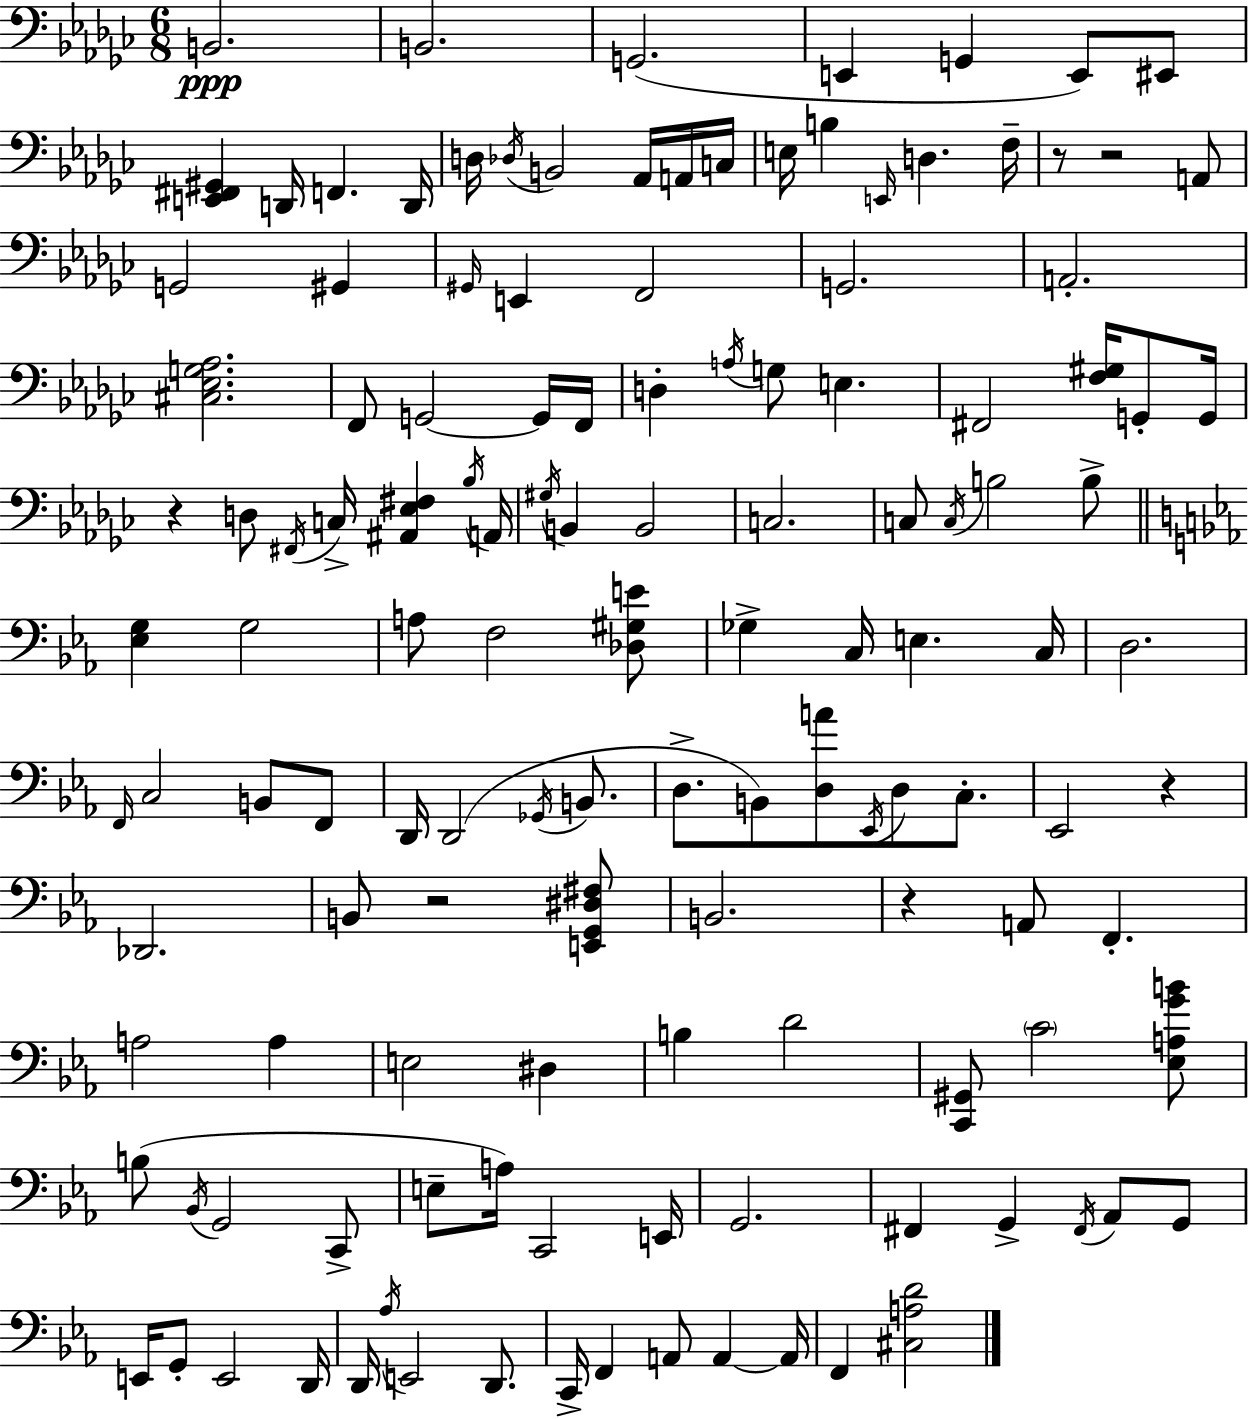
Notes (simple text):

B2/h. B2/h. G2/h. E2/q G2/q E2/e E#2/e [E2,F#2,G#2]/q D2/s F2/q. D2/s D3/s {Db3/s} B2/h Ab2/s A2/s C3/s E3/s B3/q {E2/s} D3/q. F3/s R/e R/h A2/e G2/h G#2/q {G#2/s} E2/q F2/h G2/h. A2/h. [C#3,Eb3,G3,Ab3]/h. F2/e G2/h G2/s F2/s D3/q {A3/s} G3/e E3/q. F#2/h [F3,G#3]/s G2/e G2/s R/q D3/e {F#2/s} C3/s [A#2,Eb3,F#3]/q {Bb3/s} A2/s {G#3/s} B2/q B2/h C3/h. C3/e {C3/s} B3/h B3/e [Eb3,G3]/q G3/h A3/e F3/h [Db3,G#3,E4]/e Gb3/q C3/s E3/q. C3/s D3/h. {F2/s} C3/h B2/e F2/e D2/s D2/h {Gb2/s} B2/e. D3/e. B2/e [D3,A4]/e {Eb2/s} D3/e C3/e. Eb2/h R/q Db2/h. B2/e R/h [E2,G2,D#3,F#3]/e B2/h. R/q A2/e F2/q. A3/h A3/q E3/h D#3/q B3/q D4/h [C2,G#2]/e C4/h [Eb3,A3,G4,B4]/e B3/e {Bb2/s} G2/h C2/e E3/e A3/s C2/h E2/s G2/h. F#2/q G2/q {F#2/s} Ab2/e G2/e E2/s G2/e E2/h D2/s D2/s {Ab3/s} E2/h D2/e. C2/s F2/q A2/e A2/q A2/s F2/q [C#3,A3,D4]/h